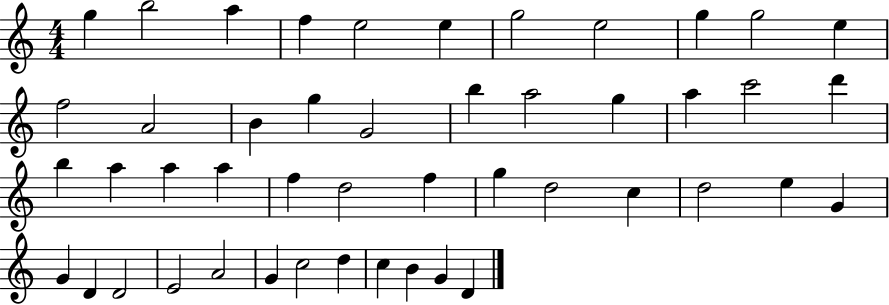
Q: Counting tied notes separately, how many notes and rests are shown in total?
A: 47